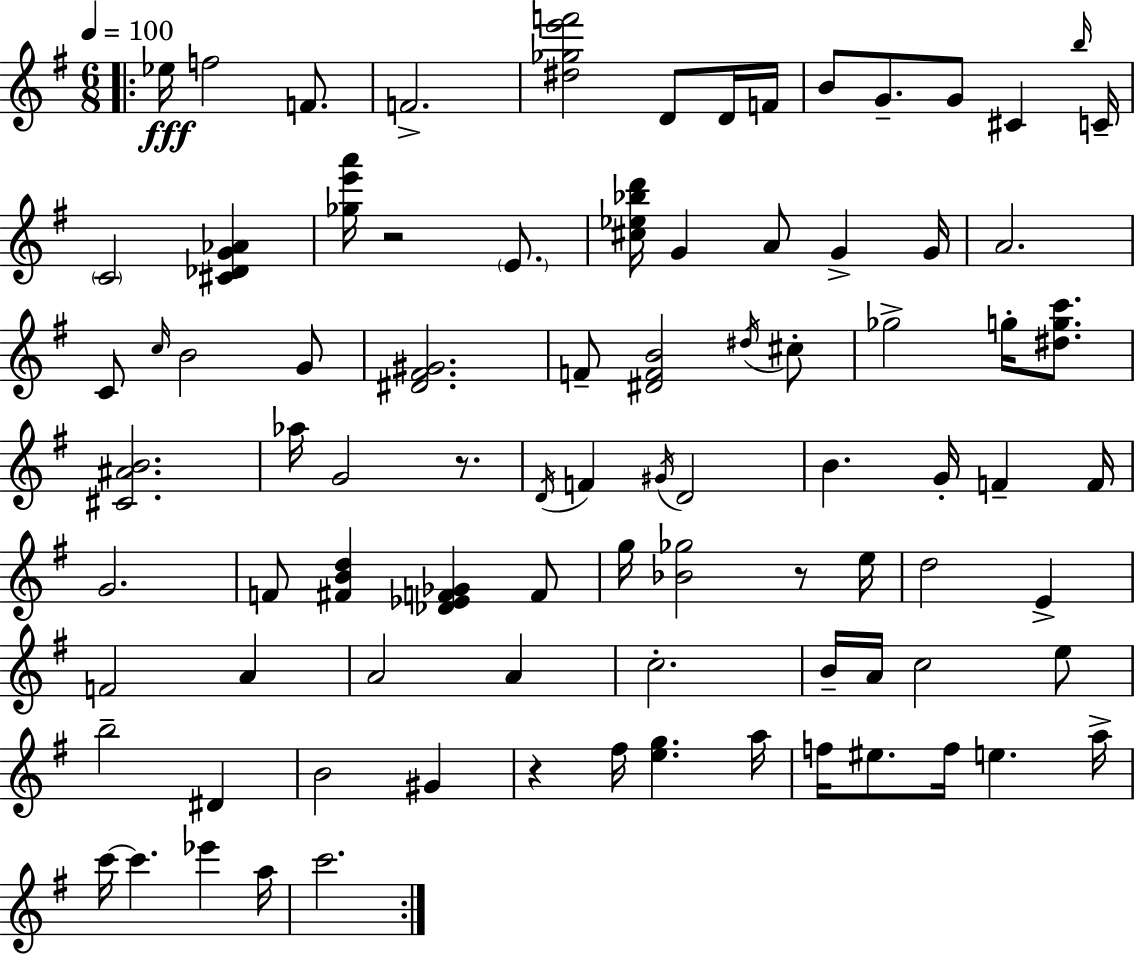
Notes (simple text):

Eb5/s F5/h F4/e. F4/h. [D#5,Gb5,E6,F6]/h D4/e D4/s F4/s B4/e G4/e. G4/e C#4/q {B5/s} C4/s C4/h [C#4,Db4,G4,Ab4]/q [Gb5,E6,A6]/s R/h E4/e. [C#5,Eb5,Bb5,D6]/s G4/q A4/e G4/q G4/s A4/h. C4/e {C5/s} B4/h G4/e [D#4,F#4,G#4]/h. F4/e [D#4,F4,B4]/h {D#5/s} C#5/e Gb5/h G5/s [D#5,G5,C6]/e. [C#4,A#4,B4]/h. Ab5/s G4/h R/e. {D4/s} F4/q {G#4/s} D4/h B4/q. G4/s F4/q F4/s G4/h. F4/e [F#4,B4,D5]/q [Db4,Eb4,F4,Gb4]/q F4/e G5/s [Bb4,Gb5]/h R/e E5/s D5/h E4/q F4/h A4/q A4/h A4/q C5/h. B4/s A4/s C5/h E5/e B5/h D#4/q B4/h G#4/q R/q F#5/s [E5,G5]/q. A5/s F5/s E#5/e. F5/s E5/q. A5/s C6/s C6/q. Eb6/q A5/s C6/h.